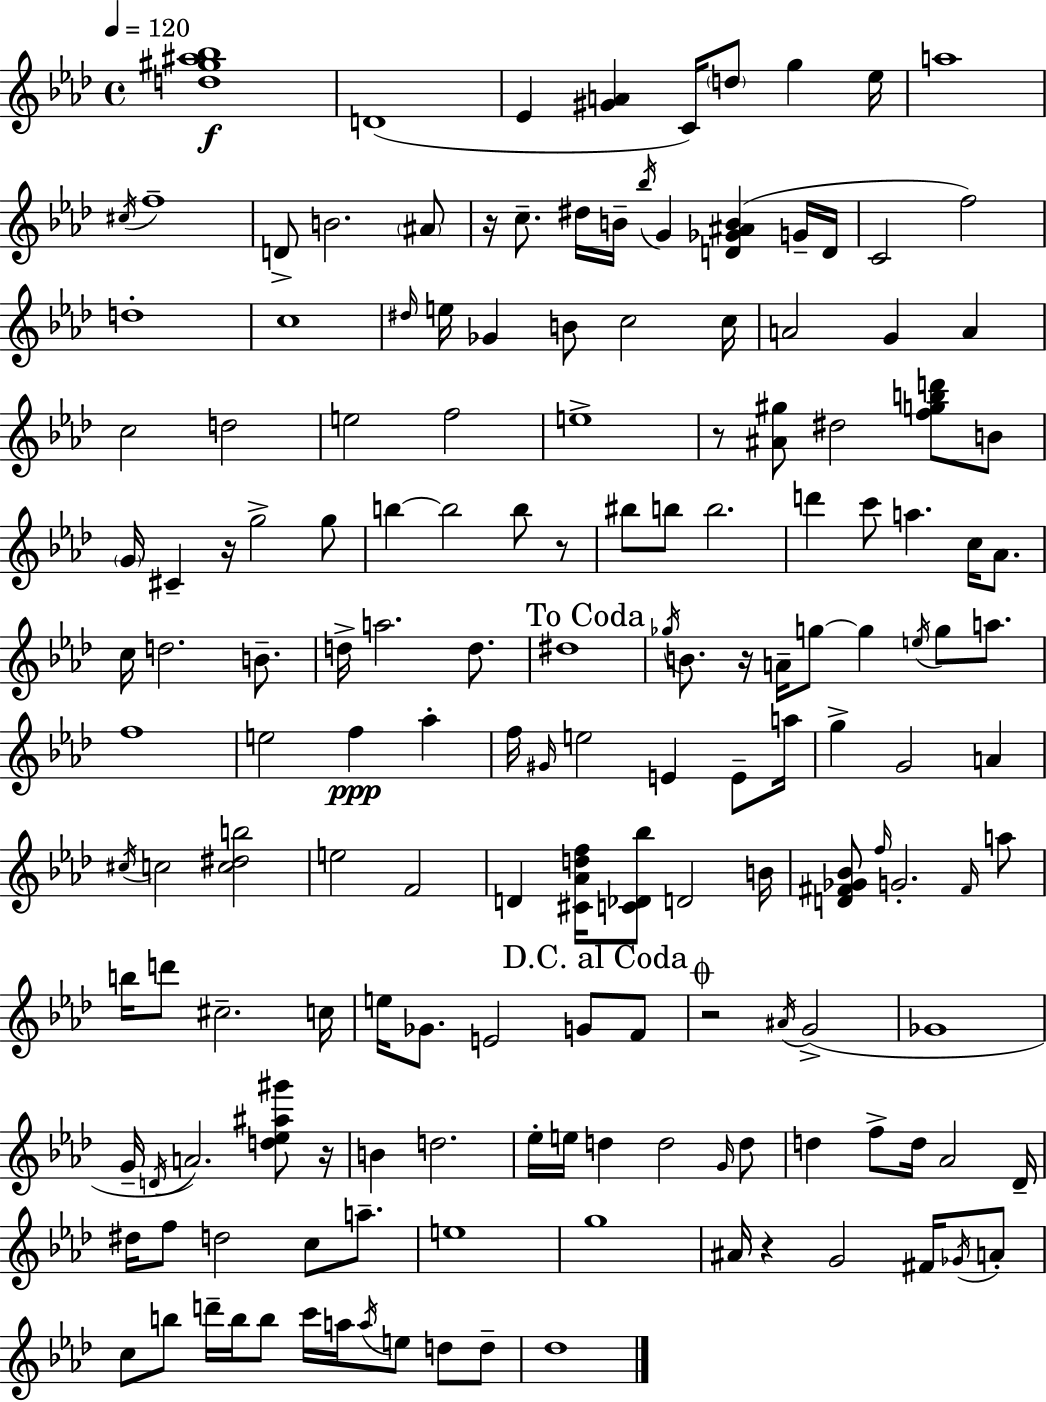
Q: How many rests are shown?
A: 8